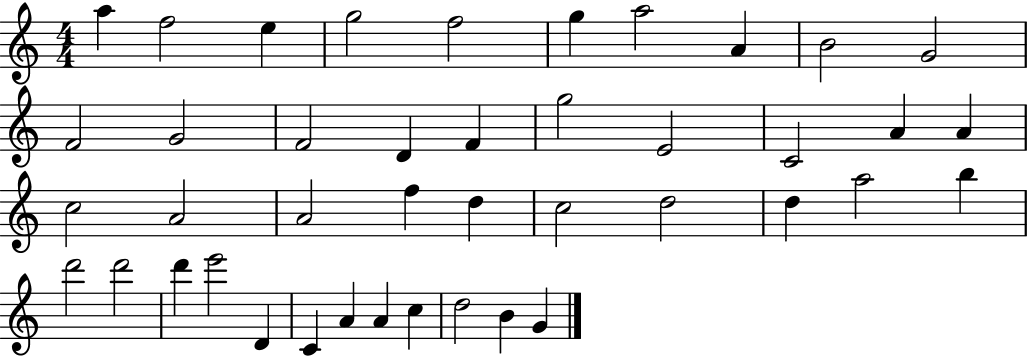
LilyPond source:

{
  \clef treble
  \numericTimeSignature
  \time 4/4
  \key c \major
  a''4 f''2 e''4 | g''2 f''2 | g''4 a''2 a'4 | b'2 g'2 | \break f'2 g'2 | f'2 d'4 f'4 | g''2 e'2 | c'2 a'4 a'4 | \break c''2 a'2 | a'2 f''4 d''4 | c''2 d''2 | d''4 a''2 b''4 | \break d'''2 d'''2 | d'''4 e'''2 d'4 | c'4 a'4 a'4 c''4 | d''2 b'4 g'4 | \break \bar "|."
}